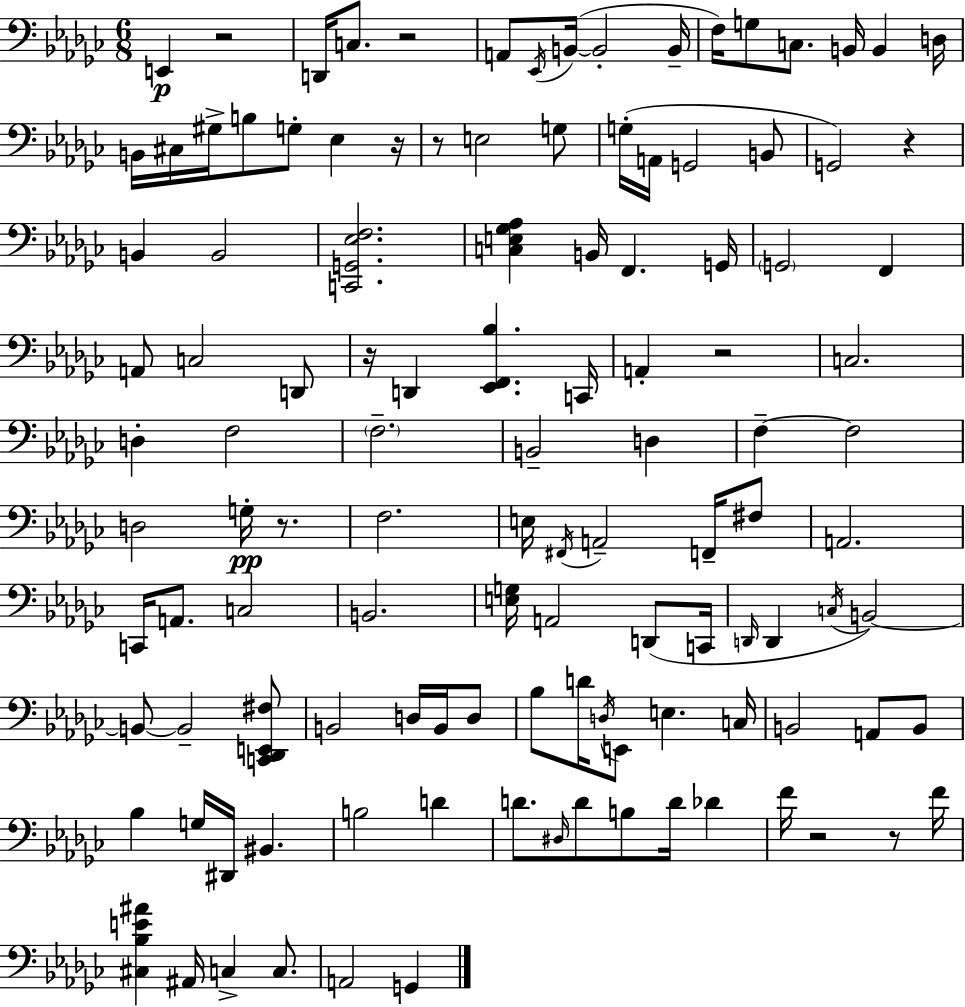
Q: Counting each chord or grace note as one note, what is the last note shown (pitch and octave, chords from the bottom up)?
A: G2